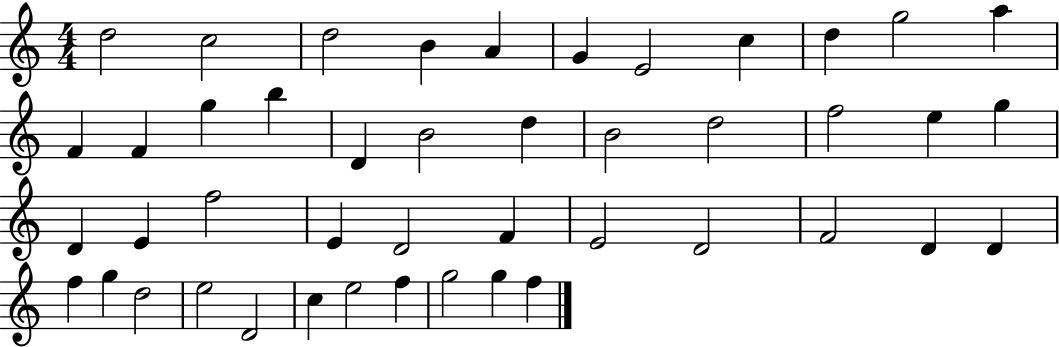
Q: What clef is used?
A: treble